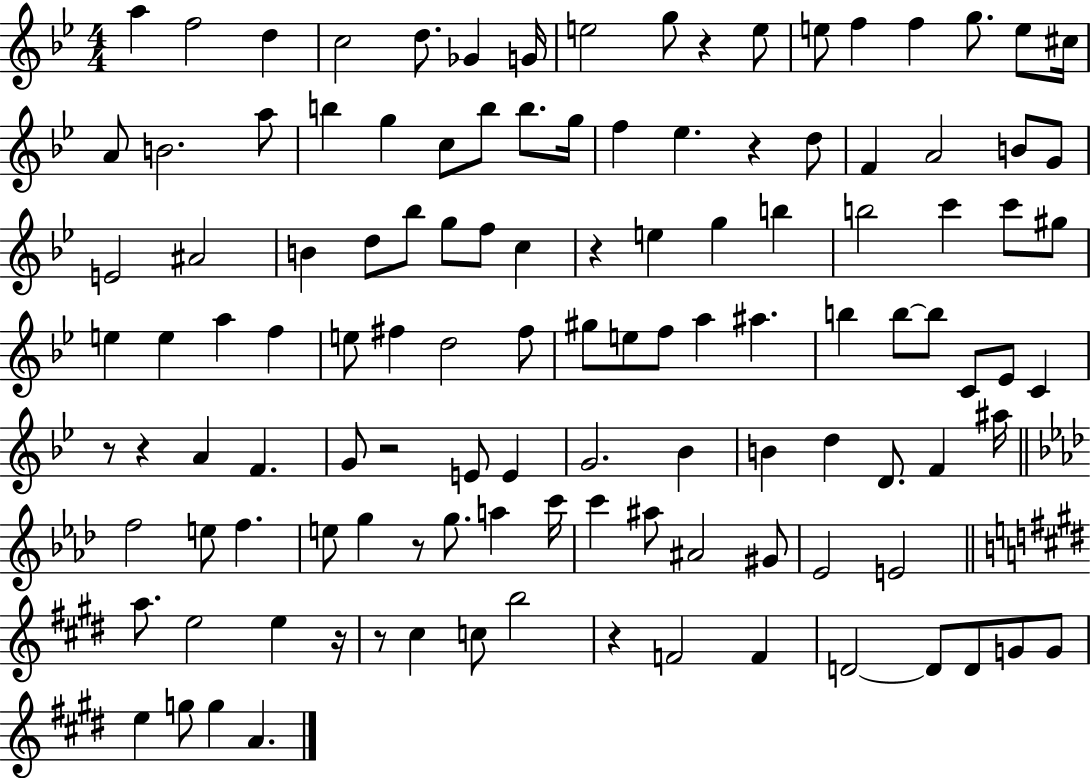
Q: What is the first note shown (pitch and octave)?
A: A5